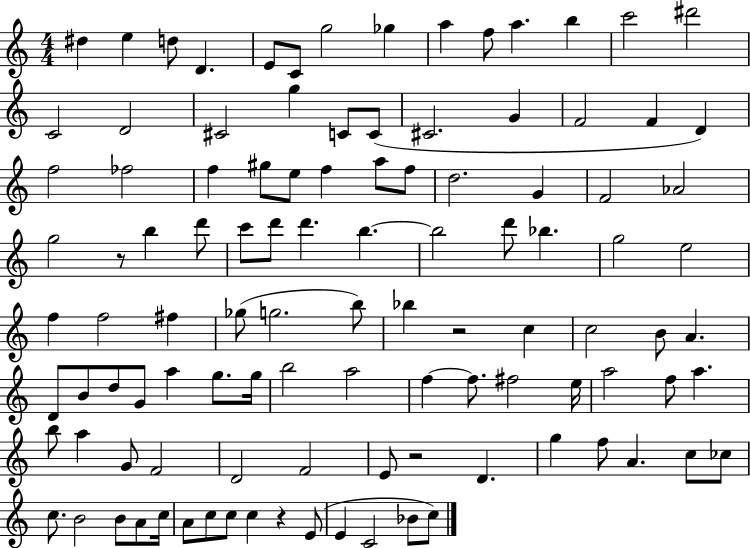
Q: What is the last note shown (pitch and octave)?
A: C5